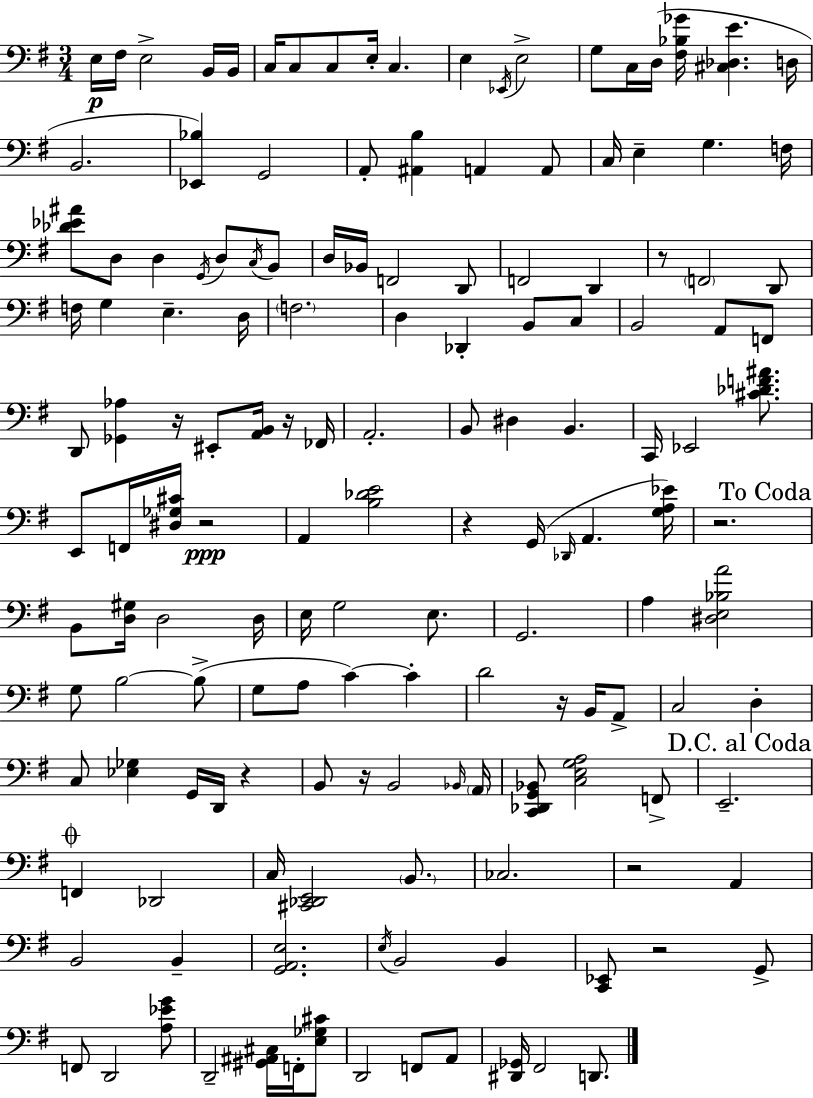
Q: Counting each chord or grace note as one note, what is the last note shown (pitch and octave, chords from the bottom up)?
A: D2